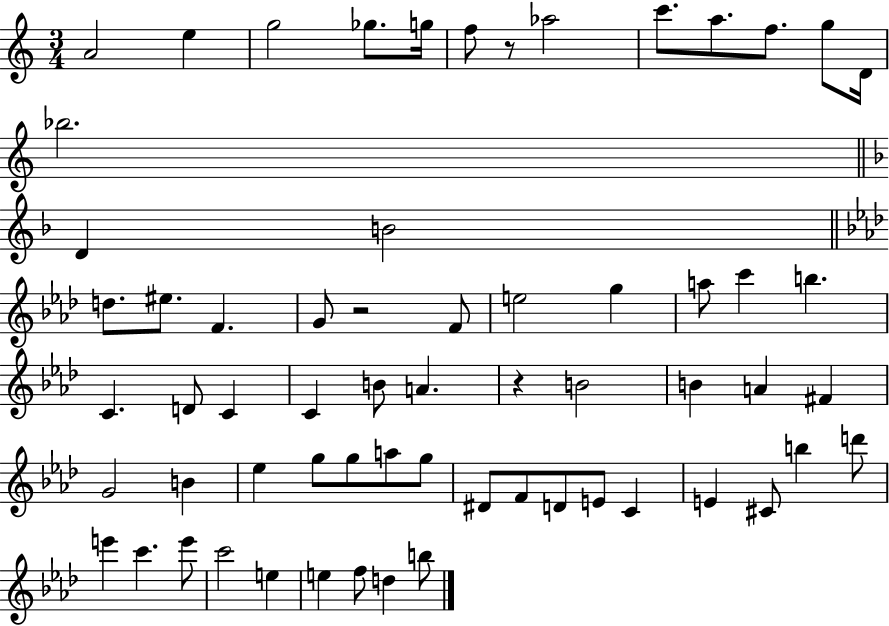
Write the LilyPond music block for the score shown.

{
  \clef treble
  \numericTimeSignature
  \time 3/4
  \key c \major
  a'2 e''4 | g''2 ges''8. g''16 | f''8 r8 aes''2 | c'''8. a''8. f''8. g''8 d'16 | \break bes''2. | \bar "||" \break \key d \minor d'4 b'2 | \bar "||" \break \key aes \major d''8. eis''8. f'4. | g'8 r2 f'8 | e''2 g''4 | a''8 c'''4 b''4. | \break c'4. d'8 c'4 | c'4 b'8 a'4. | r4 b'2 | b'4 a'4 fis'4 | \break g'2 b'4 | ees''4 g''8 g''8 a''8 g''8 | dis'8 f'8 d'8 e'8 c'4 | e'4 cis'8 b''4 d'''8 | \break e'''4 c'''4. e'''8 | c'''2 e''4 | e''4 f''8 d''4 b''8 | \bar "|."
}